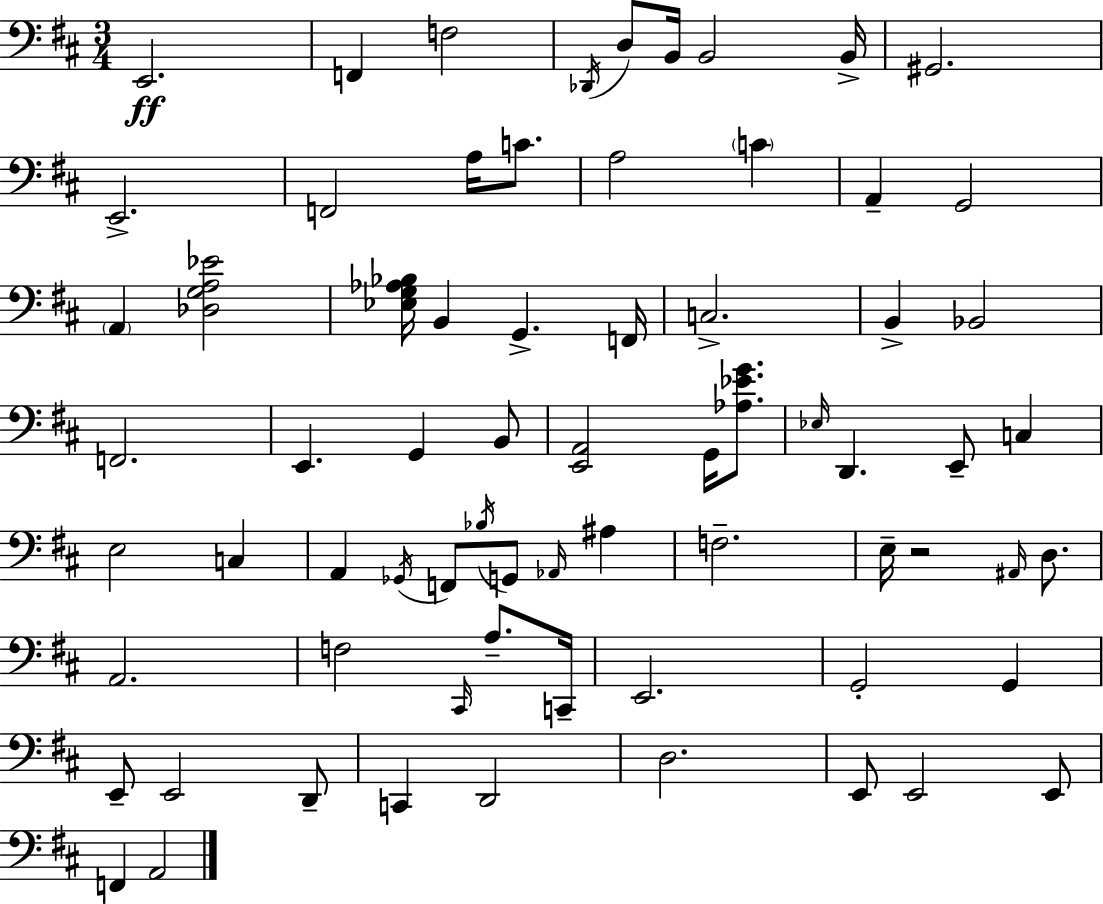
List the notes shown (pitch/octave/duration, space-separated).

E2/h. F2/q F3/h {Db2/s} D3/e B2/s B2/h B2/s G#2/h. E2/h. F2/h A3/s C4/e. A3/h C4/q A2/q G2/h A2/q [Db3,G3,A3,Eb4]/h [Eb3,G3,Ab3,Bb3]/s B2/q G2/q. F2/s C3/h. B2/q Bb2/h F2/h. E2/q. G2/q B2/e [E2,A2]/h G2/s [Ab3,Eb4,G4]/e. {Eb3/s} D2/q. E2/e C3/q E3/h C3/q A2/q {Gb2/s} F2/e {Bb3/s} G2/e {Ab2/s} A#3/q F3/h. E3/s R/h {A#2/s} D3/e. A2/h. F3/h {C#2/s} A3/e. C2/s E2/h. G2/h G2/q E2/e E2/h D2/e C2/q D2/h D3/h. E2/e E2/h E2/e F2/q A2/h